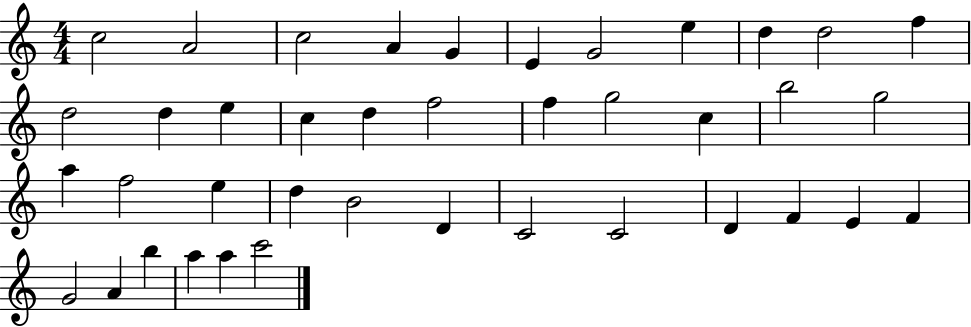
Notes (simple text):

C5/h A4/h C5/h A4/q G4/q E4/q G4/h E5/q D5/q D5/h F5/q D5/h D5/q E5/q C5/q D5/q F5/h F5/q G5/h C5/q B5/h G5/h A5/q F5/h E5/q D5/q B4/h D4/q C4/h C4/h D4/q F4/q E4/q F4/q G4/h A4/q B5/q A5/q A5/q C6/h